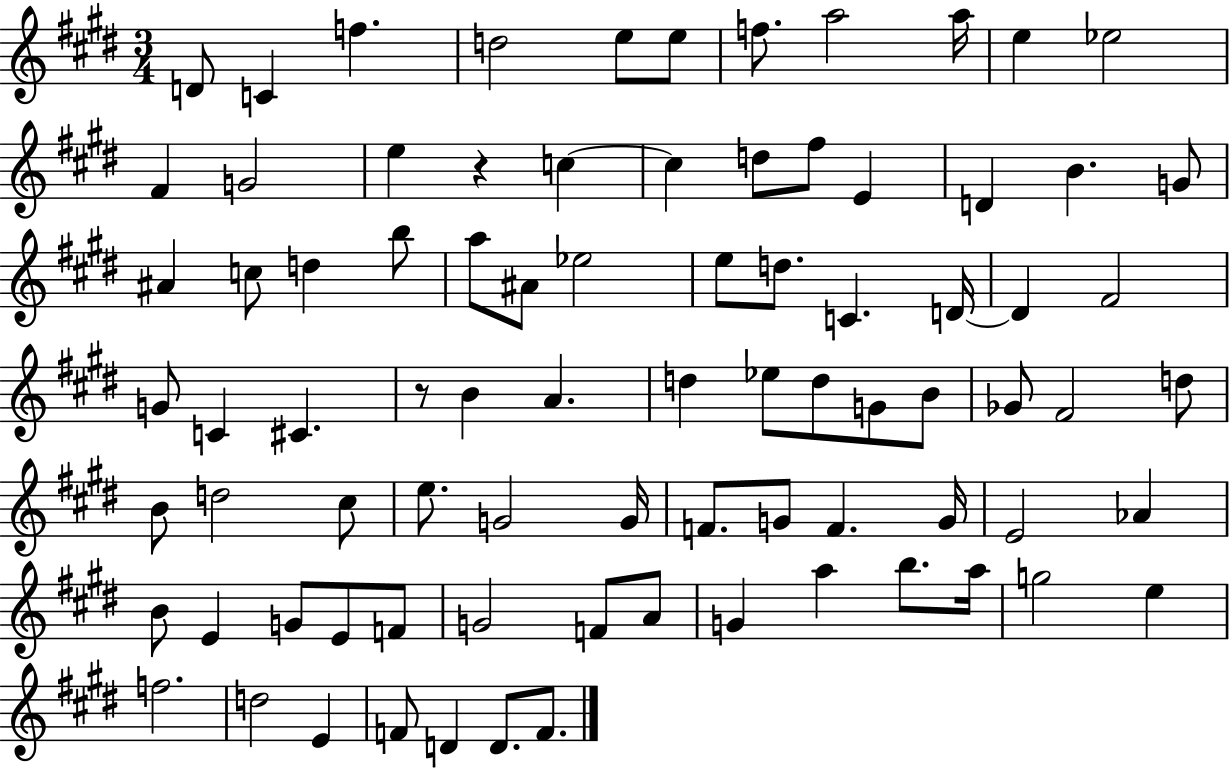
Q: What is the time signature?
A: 3/4